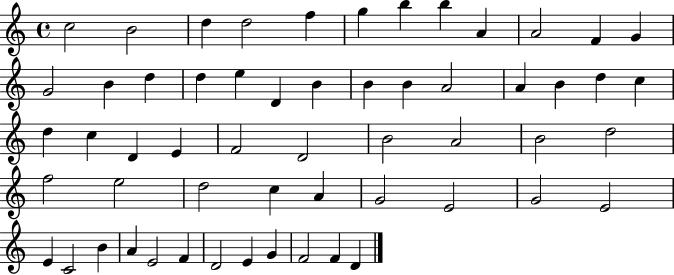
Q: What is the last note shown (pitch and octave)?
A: D4